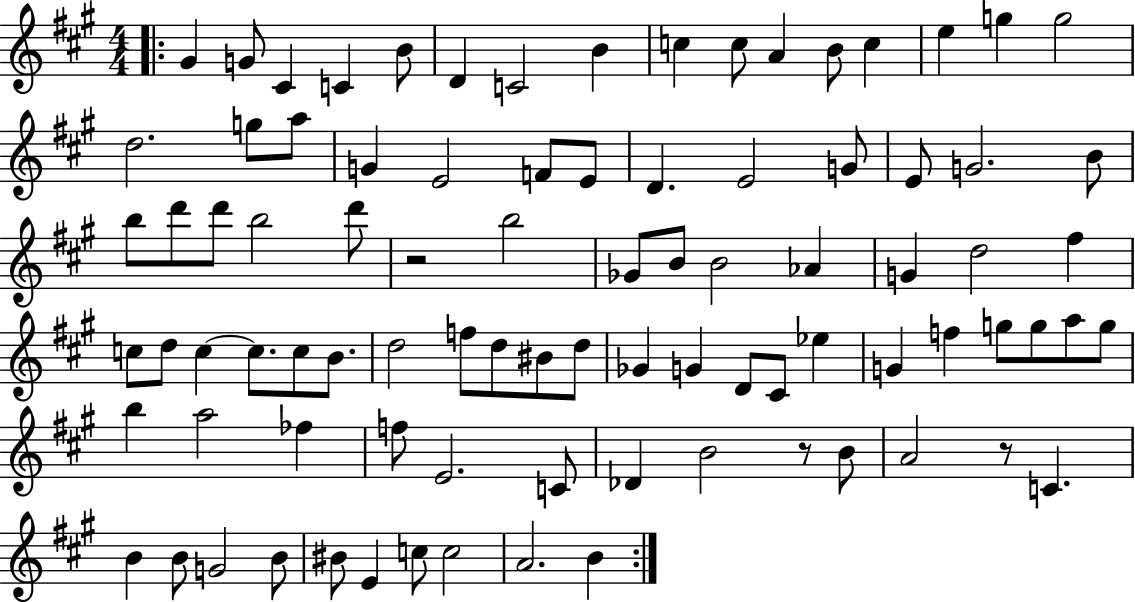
X:1
T:
M:4/4
L:1/8
K:A
|: G2 =G C2 =C2 B | D2 =C4 B2 | =c2 =c A2 B =c2 | e2 =g2 =g4 |
d6 =g a | =G2 E4 =F E | D3 E4 =G | E =G6 B |
b d' d' b4 d' | z4 b4 | _G B B4 _A2 | =G2 d4 f2 |
=c d =c2- =c3/2 =c B3/2 | d4 =f d ^B d | _G2 =G2 D C _e2 | =G2 =f2 =g =g a =g |
b2 a4 _f2 | =f E6 =C | _D2 B4 z B | A4 z =C3 |
B2 B =G4 B | ^B E2 =c =c4 | A6 B2 :|